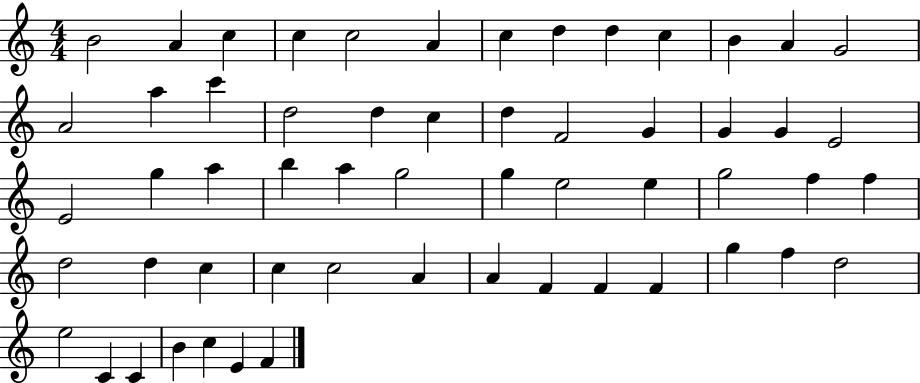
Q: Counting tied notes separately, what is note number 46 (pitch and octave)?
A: F4